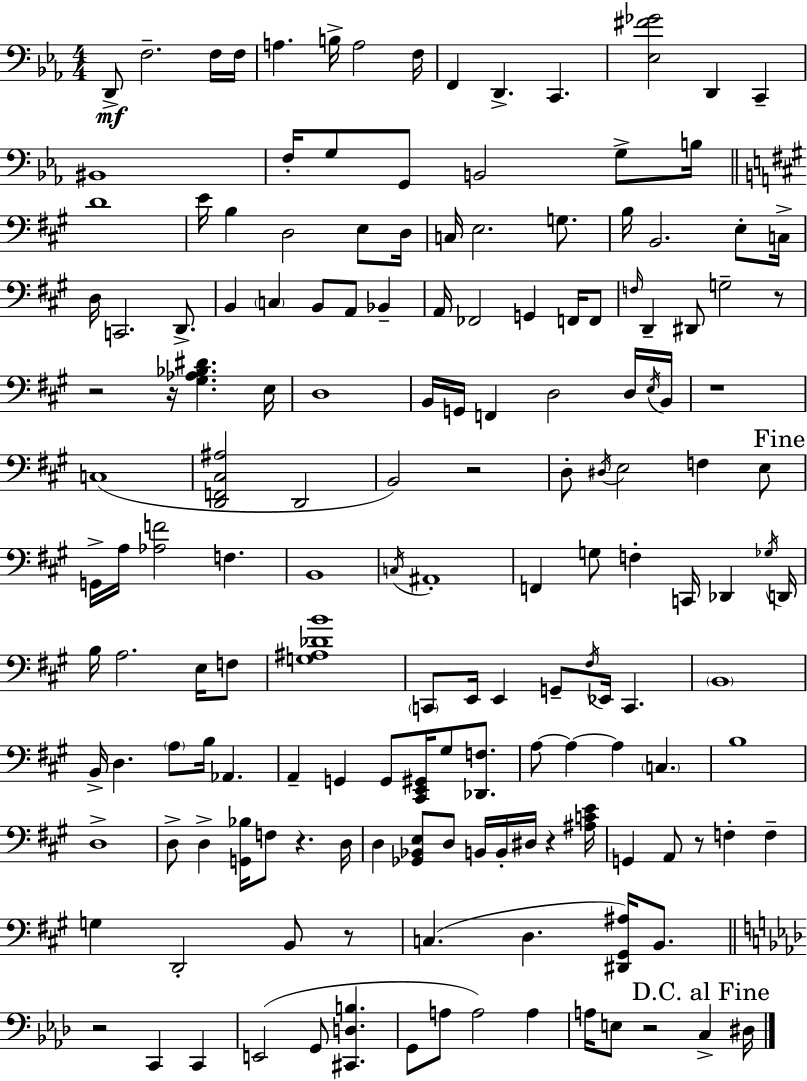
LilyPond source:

{
  \clef bass
  \numericTimeSignature
  \time 4/4
  \key ees \major
  d,8->\mf f2.-- f16 f16 | a4. b16-> a2 f16 | f,4 d,4.-> c,4. | <ees fis' ges'>2 d,4 c,4-- | \break bis,1 | f16-. g8 g,8 b,2 g8-> b16 | \bar "||" \break \key a \major d'1 | e'16 b4 d2 e8 d16 | c16 e2. g8. | b16 b,2. e8-. c16-> | \break d16 c,2. d,8.-> | b,4 \parenthesize c4 b,8 a,8 bes,4-- | a,16 fes,2 g,4 f,16 f,8 | \grace { f16 } d,4-- dis,8 g2-- r8 | \break r2 r16 <gis aes bes dis'>4. e16 | d1 | b,16 g,16 f,4 d2 d16 \acciaccatura { e16 } b,16 | r1 | \break c1( | <d, f, cis ais>2 d,2 | b,2) r2 | d8-. \acciaccatura { dis16 } e2 f4 e8 | \break \once \override Score.RehearsalMark.break-visibility = #begin-of-line-invisible \once \override Score.RehearsalMark.self-alignment-X = #RIGHT \mark "Fine" g,16-> a16 <aes f'>2 f4. | b,1 | \acciaccatura { c16 } ais,1-. | f,4 g8 f4-. c,16 des,4 \acciaccatura { ges16 } d,16 | \break b16 a2. e16 f8 | <g ais des' b'>1 | \parenthesize c,8 e,16 e,4 g,8-- \acciaccatura { fis16 } ees,16 c,4. | \parenthesize b,1 | \break b,16-> d4. \parenthesize a8 b16 aes,4. | a,4-- g,4 g,8 <cis, e, gis,>16 gis8 <des, f>8. | a8~ a4~ a4 \parenthesize c4. | b1 | \break d1-> | d8-> d4-> <g, bes>16 f8 r4. d16 | d4 <ges, bes, e>8 d8 b,16 b,16-. dis16 r4 <ais c' e'>16 | g,4 a,8 r8 f4-. f4-- | \break g4 d,2-. b,8 r8 | c4.( d4. <dis, gis, ais>16) b,8. | \bar "||" \break \key aes \major r2 c,4 c,4 | e,2( g,8 <cis, d b>4. | g,8 a8 a2) a4 | a16 e8 r2 c4-> dis16 | \break \once \override Score.RehearsalMark.break-visibility = #begin-of-line-invisible \once \override Score.RehearsalMark.self-alignment-X = #RIGHT \mark "D.C. al Fine" \bar "|."
}